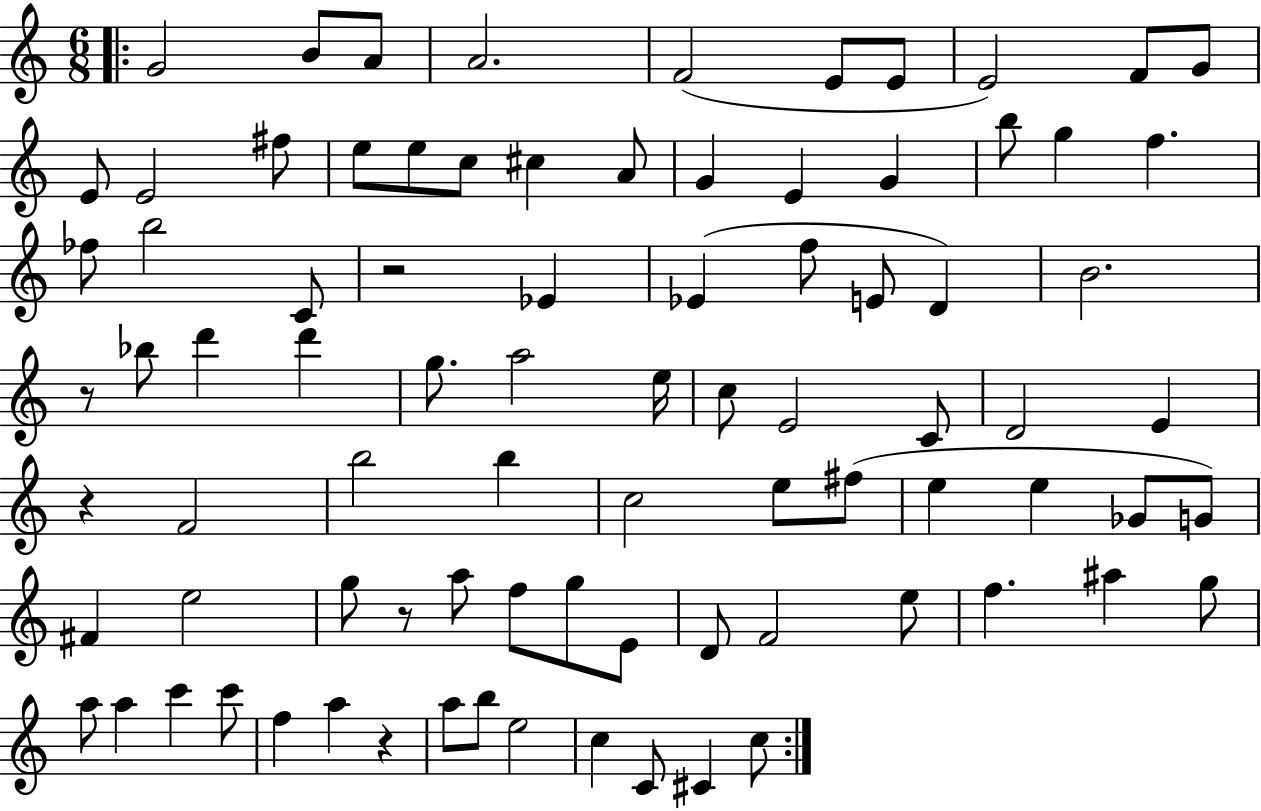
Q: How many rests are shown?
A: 5